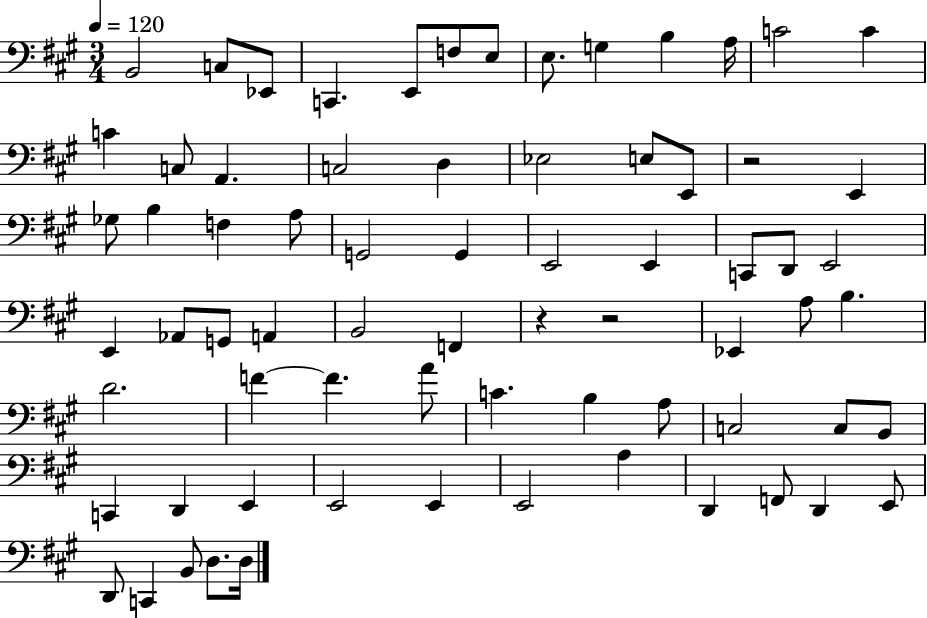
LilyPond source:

{
  \clef bass
  \numericTimeSignature
  \time 3/4
  \key a \major
  \tempo 4 = 120
  b,2 c8 ees,8 | c,4. e,8 f8 e8 | e8. g4 b4 a16 | c'2 c'4 | \break c'4 c8 a,4. | c2 d4 | ees2 e8 e,8 | r2 e,4 | \break ges8 b4 f4 a8 | g,2 g,4 | e,2 e,4 | c,8 d,8 e,2 | \break e,4 aes,8 g,8 a,4 | b,2 f,4 | r4 r2 | ees,4 a8 b4. | \break d'2. | f'4~ f'4. a'8 | c'4. b4 a8 | c2 c8 b,8 | \break c,4 d,4 e,4 | e,2 e,4 | e,2 a4 | d,4 f,8 d,4 e,8 | \break d,8 c,4 b,8 d8. d16 | \bar "|."
}